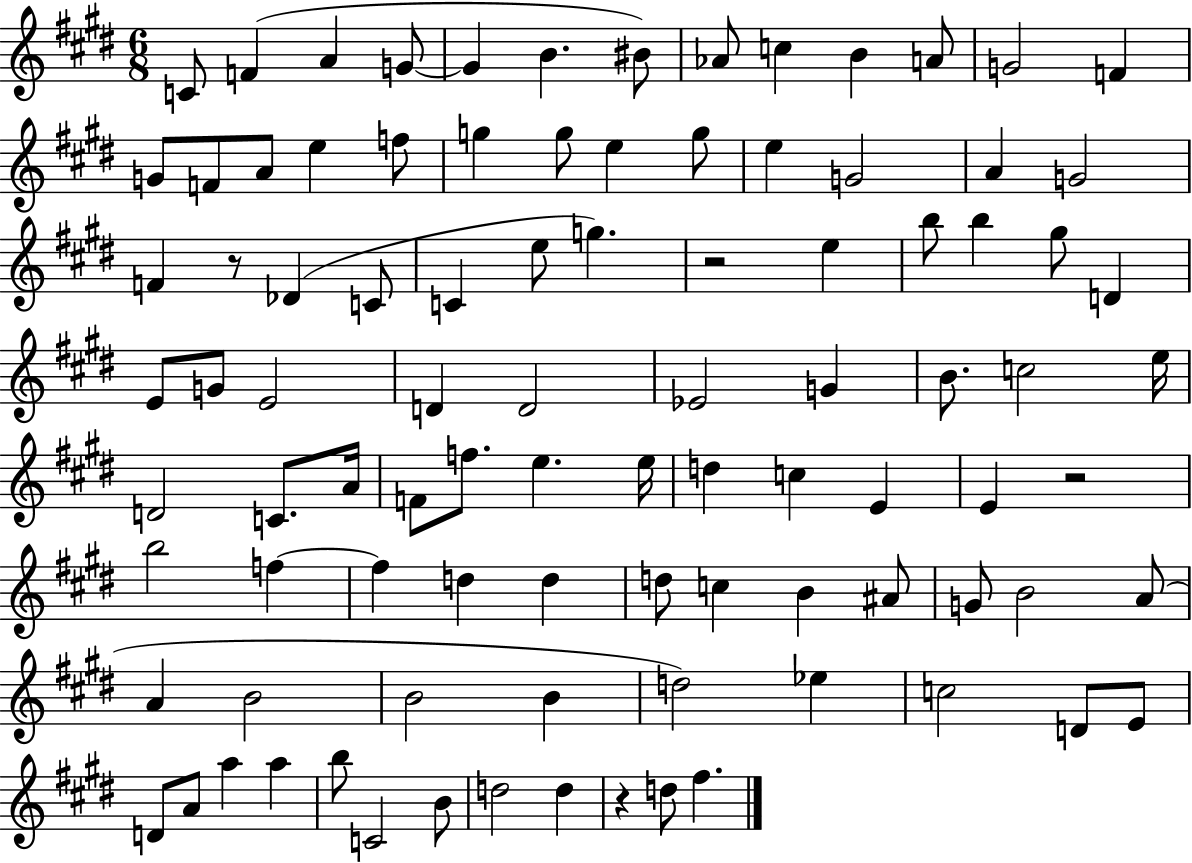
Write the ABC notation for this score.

X:1
T:
M:6/8
L:1/8
K:E
=C (=F2 A2 =G- | =G2 B3 ^B) | _A =c2 B2 =A | =G4 =F2 |
=G =F A e2 =f | =g2 =g e2 =g | e2 =G4 | A2 =G4 |
=F2 z (_D2 =C | =C2 e =g3) | z4 e2 | b b2 g =D2 |
E =G E4 | =D2 =D4 | _E4 =G2 | B3/2 =c4 e/2 |
=D4 =C3/2 A/2 | =F =f3/2 e3 e/2 | =d2 =c2 E2 | E2 z4 |
b4 =f2- | =f2 =d2 =d2 | =d =c2 B2 ^A | =G B4 (A |
A2 B4 | B4 B2 | =d4) _e2 | =c4 =D E |
=D A a2 a2 | b =C4 B | =d4 =d2 | z2 =d f3 |]